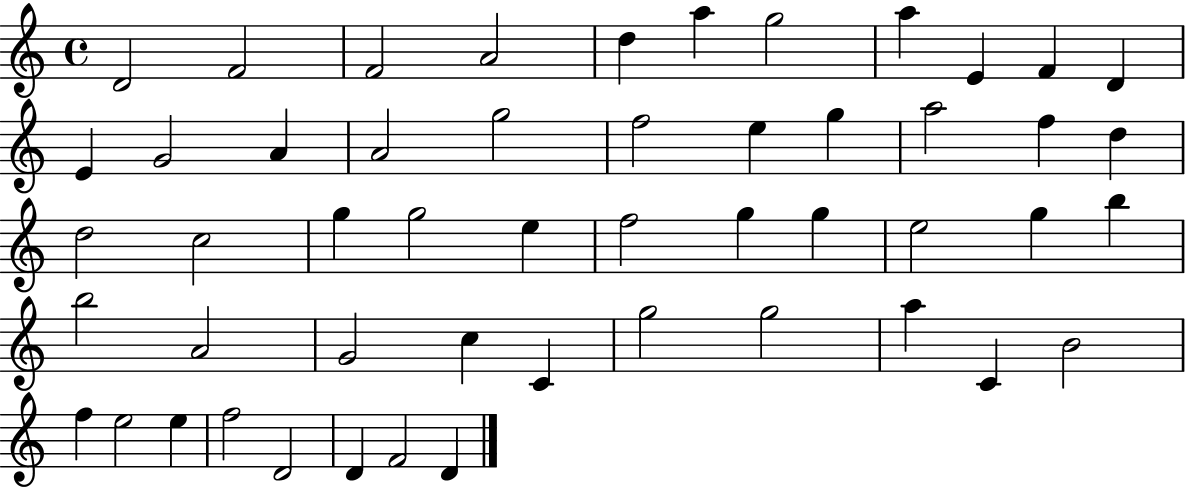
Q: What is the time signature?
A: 4/4